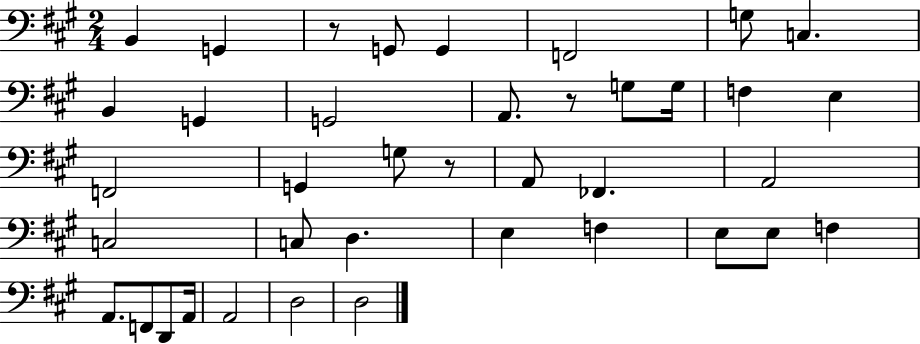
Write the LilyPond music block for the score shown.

{
  \clef bass
  \numericTimeSignature
  \time 2/4
  \key a \major
  b,4 g,4 | r8 g,8 g,4 | f,2 | g8 c4. | \break b,4 g,4 | g,2 | a,8. r8 g8 g16 | f4 e4 | \break f,2 | g,4 g8 r8 | a,8 fes,4. | a,2 | \break c2 | c8 d4. | e4 f4 | e8 e8 f4 | \break a,8. f,8 d,8 a,16 | a,2 | d2 | d2 | \break \bar "|."
}